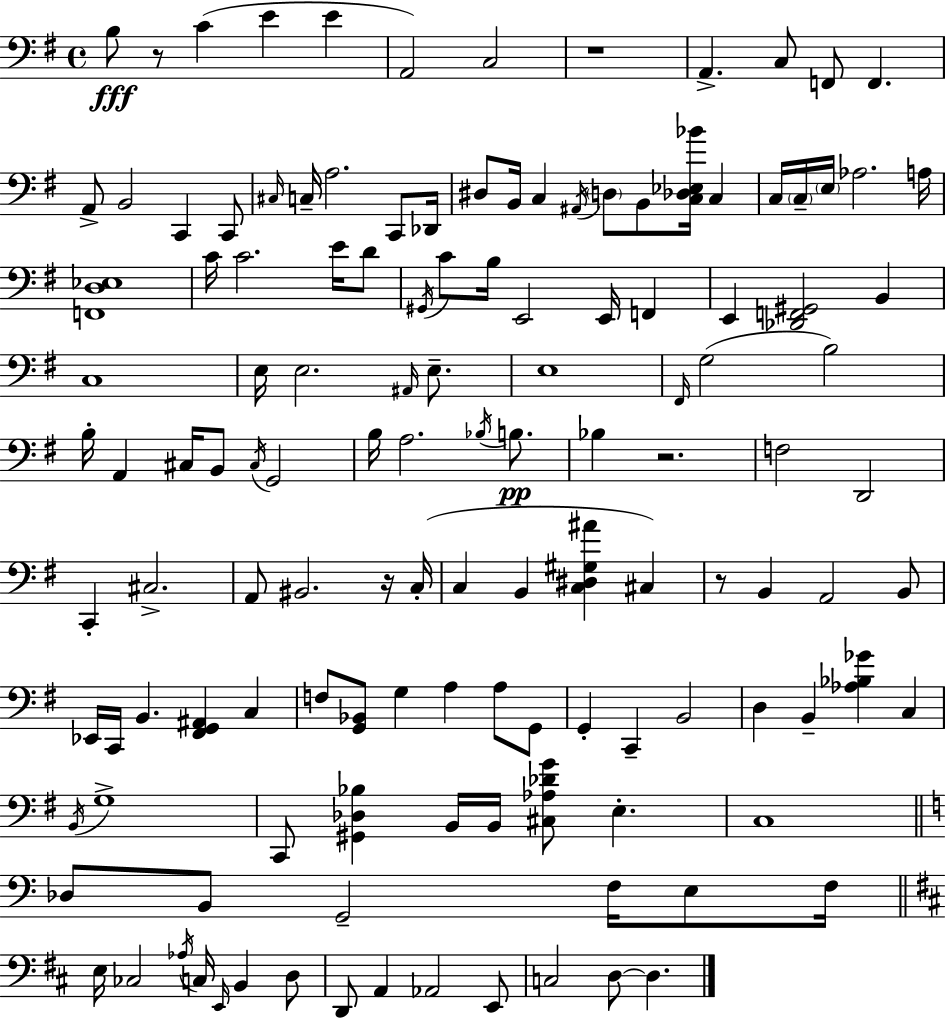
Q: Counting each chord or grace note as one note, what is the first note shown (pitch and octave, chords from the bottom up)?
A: B3